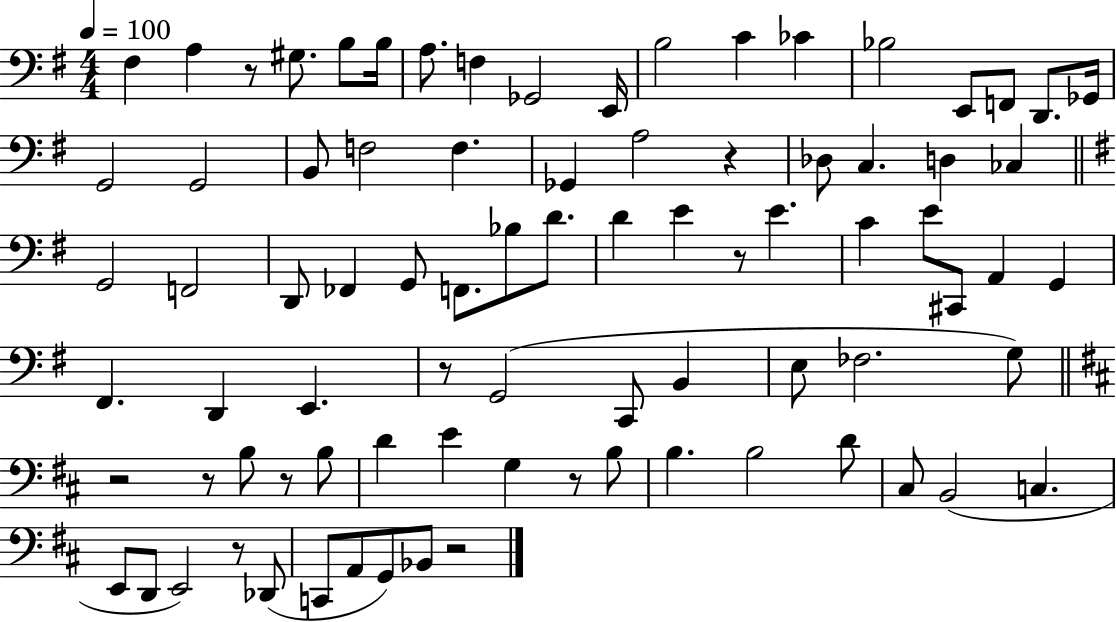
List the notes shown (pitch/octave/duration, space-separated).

F#3/q A3/q R/e G#3/e. B3/e B3/s A3/e. F3/q Gb2/h E2/s B3/h C4/q Cb4/q Bb3/h E2/e F2/e D2/e. Gb2/s G2/h G2/h B2/e F3/h F3/q. Gb2/q A3/h R/q Db3/e C3/q. D3/q Cb3/q G2/h F2/h D2/e Fb2/q G2/e F2/e. Bb3/e D4/e. D4/q E4/q R/e E4/q. C4/q E4/e C#2/e A2/q G2/q F#2/q. D2/q E2/q. R/e G2/h C2/e B2/q E3/e Fb3/h. G3/e R/h R/e B3/e R/e B3/e D4/q E4/q G3/q R/e B3/e B3/q. B3/h D4/e C#3/e B2/h C3/q. E2/e D2/e E2/h R/e Db2/e C2/e A2/e G2/e Bb2/e R/h